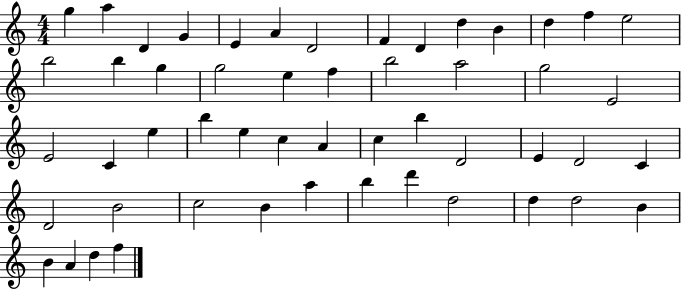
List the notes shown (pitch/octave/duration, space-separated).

G5/q A5/q D4/q G4/q E4/q A4/q D4/h F4/q D4/q D5/q B4/q D5/q F5/q E5/h B5/h B5/q G5/q G5/h E5/q F5/q B5/h A5/h G5/h E4/h E4/h C4/q E5/q B5/q E5/q C5/q A4/q C5/q B5/q D4/h E4/q D4/h C4/q D4/h B4/h C5/h B4/q A5/q B5/q D6/q D5/h D5/q D5/h B4/q B4/q A4/q D5/q F5/q